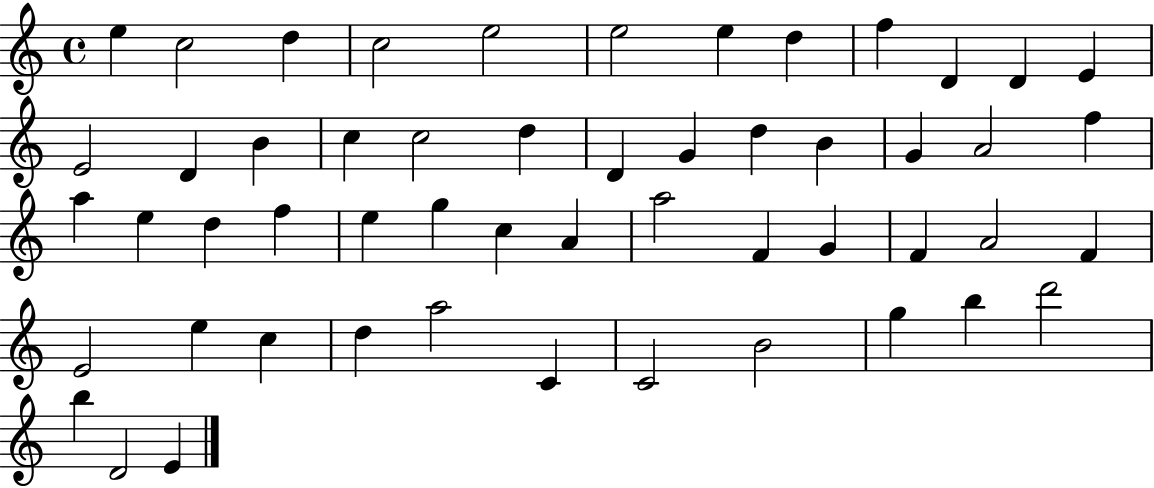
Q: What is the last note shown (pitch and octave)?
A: E4